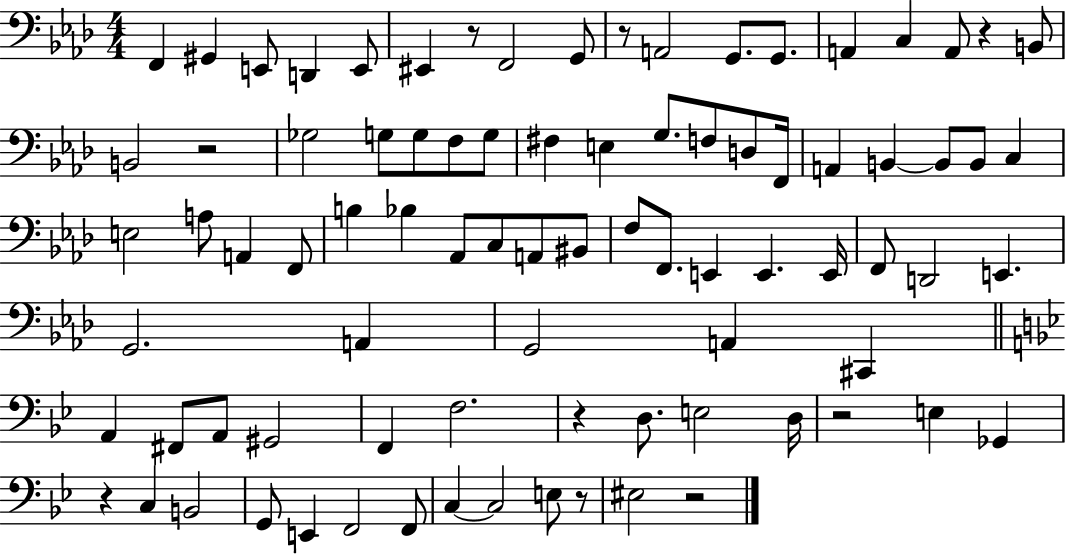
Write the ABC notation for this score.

X:1
T:
M:4/4
L:1/8
K:Ab clef=bass
F,,2 ^G,,2 =E,, =D,,2 =E,, | ^E,,2 z F,,4 G,, | z =A,,4 G,,3/2 G,,3/2 | =A,,2 C,2 =A,, z2 =B,, |
=B,,4 z4 | _G,4 =G, =G, F, =G, | ^F,2 =E,2 G,3/2 =F, =D, =F,,/2 | =A,,2 =B,,2- =B,, =B,, C,2 |
=E,4 =A, =A,,2 F,, | =B,2 _B,2 A,, C, =A,, ^B,, | F, F,,3/2 =E,,2 =E,,3 =E,,/2 | F,, =D,,4 =E,,3 |
G,,6 =A,,2 | G,,4 =A,,2 ^C,,2 ||
K:Gm clef=bass
A,,2 ^F,, A,, ^G,,4 | F,,2 F,6 | z2 D,3/2 =E,4 D,/2 | z4 =E,2 _G,,2 |
z2 C,2 =B,,4 | G,, =E,,2 F,,4 F,, | C,2- C,4 =E, z | ^E,4 z4 |]